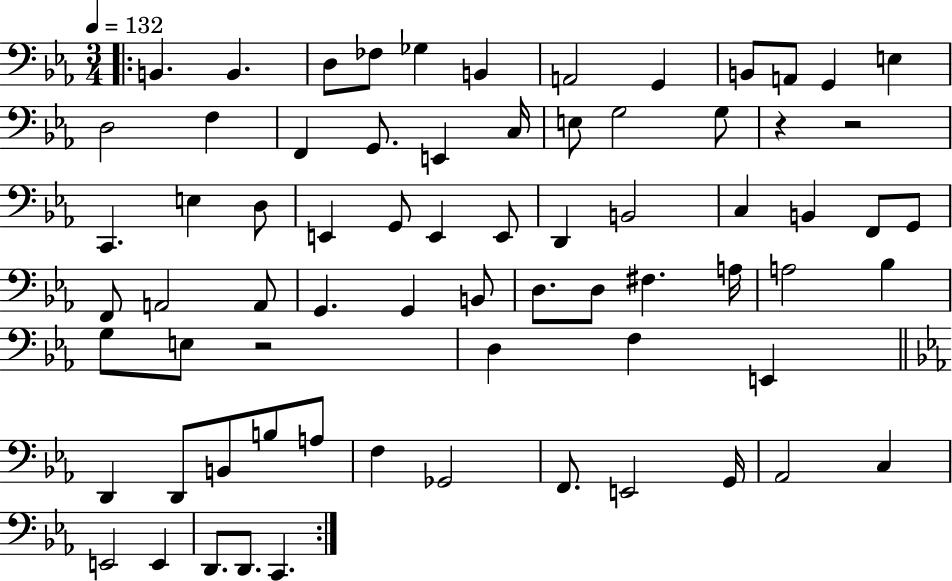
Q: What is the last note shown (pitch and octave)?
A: C2